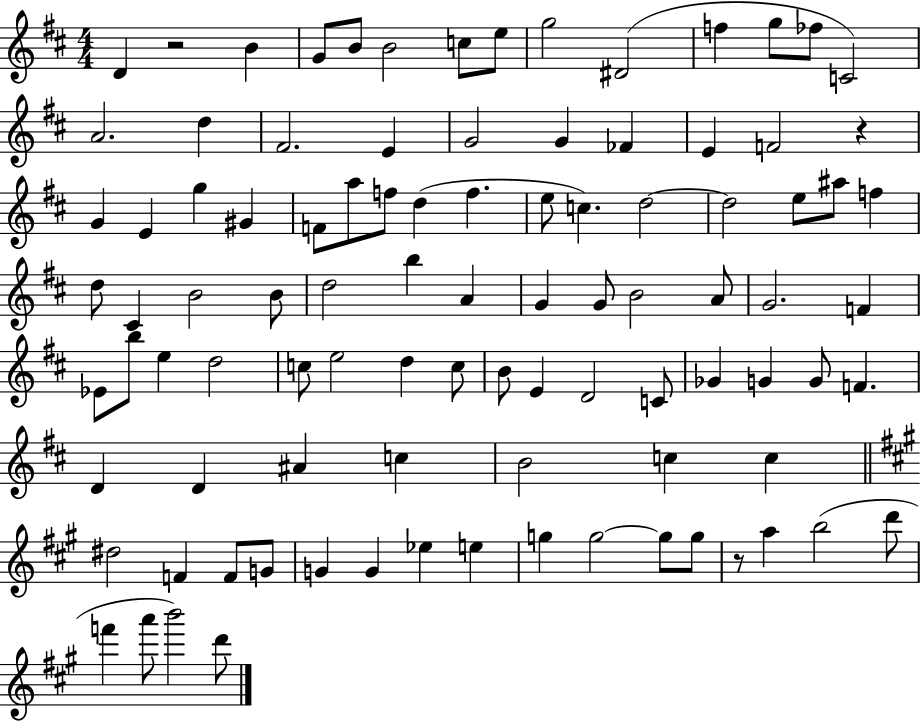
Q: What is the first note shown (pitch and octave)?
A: D4